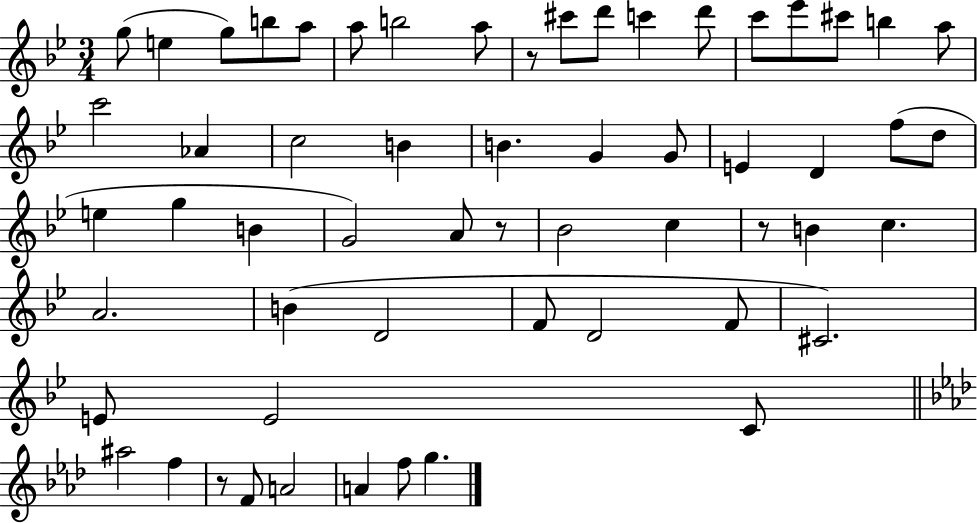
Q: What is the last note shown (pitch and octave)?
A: G5